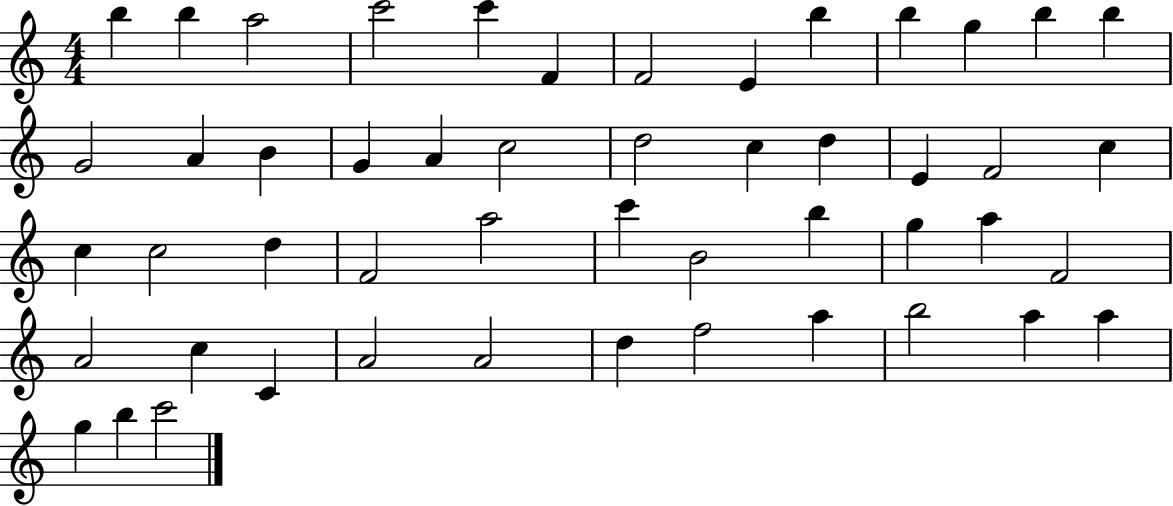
{
  \clef treble
  \numericTimeSignature
  \time 4/4
  \key c \major
  b''4 b''4 a''2 | c'''2 c'''4 f'4 | f'2 e'4 b''4 | b''4 g''4 b''4 b''4 | \break g'2 a'4 b'4 | g'4 a'4 c''2 | d''2 c''4 d''4 | e'4 f'2 c''4 | \break c''4 c''2 d''4 | f'2 a''2 | c'''4 b'2 b''4 | g''4 a''4 f'2 | \break a'2 c''4 c'4 | a'2 a'2 | d''4 f''2 a''4 | b''2 a''4 a''4 | \break g''4 b''4 c'''2 | \bar "|."
}